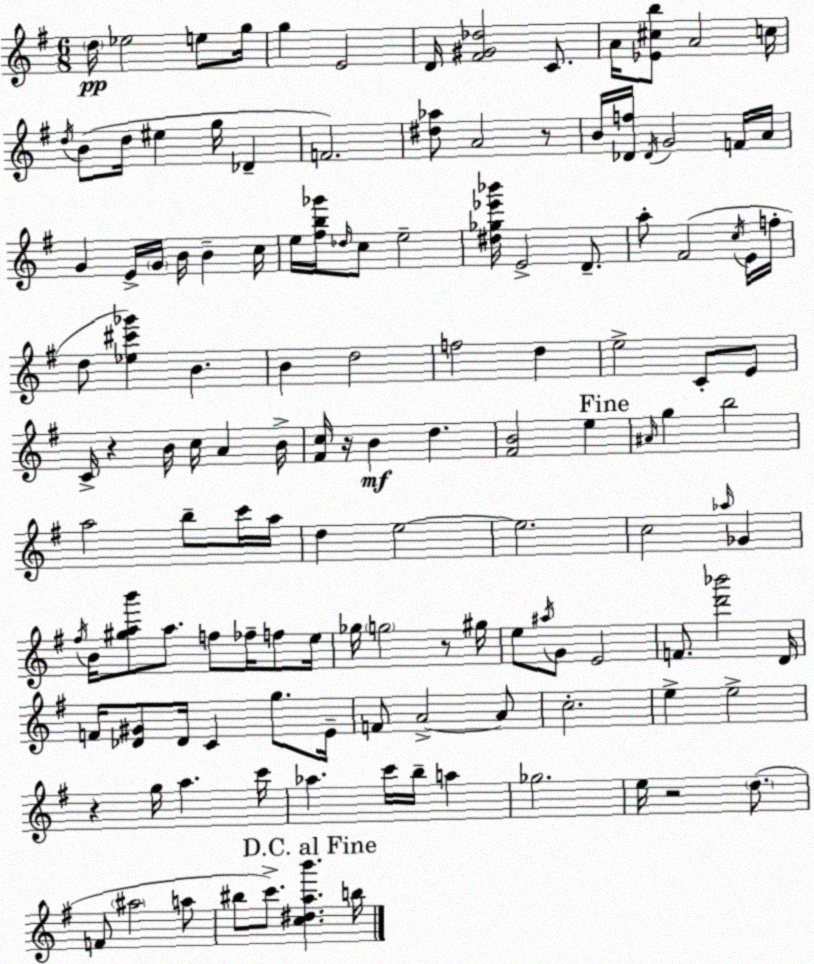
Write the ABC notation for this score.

X:1
T:
M:6/8
L:1/8
K:G
!pp!d/2 _e4 =e g/2 | g2 E4 | D/2 [F^G_d]4 C3/2 | A/2 [_E^cb] A4 =c/2 |
{/d/2} (B d/2 ^e2 g/2 !tenuto!_D2 | =F6) | [^d_a] =A4 z | B/2 [_D=f]/2 {/_D/2} G4 =F/2 A/2 |
G2 !accent!E/2 G/2 B/2 !tenuto!B2 c/2 | e/2 [fb_g']/2 {_d/2} c !tenuto!e4 | [^d_g_e'_b']/2 !accent!=E4 !tenuto!=D3/2 | .a (F4 {/c/2} E/2 .=f/2 |
d [_e^c'_g']2) B3 | B2 d4 | =f4 d2 | !accent!e4 .C E |
!accent!C/2 z2 B/2 c/2 A2 !accent!B/2 | [Fc]/2 z/2 !mf!B2 d3 | [FB]4 e2 "^Fine"| {^A/2} g2 b4 |
a4 !tenuto!b c'/2 a/2 | d2 e4- | e6 | c4 {_a/2} _G2 |
{/f/2} B/2 [^gab'] a3/2 =f !tenuto!_f/2 =f e/2 | _g/2 =g4 z ^g/2 | e {/^a/2} G E4 | =F3/2 [d'_b']4 D/2 |
=F/2 [_D^G] _D/2 C2 =g3/2 !tenuto!E/2 | =F !accent!A4- A | .c6 | !accent!e2 !accent!e4 |
z2 g/2 a3 c'/2 | _a3 c'/2 !tenuto!b/2 =a2 | _g6 | e/2 z4 (d3/2 |
=F ^a4 =a | ^b !accent!c'3/2) [c^da=b']3 =b/2 "^D.C. al Fine"|]